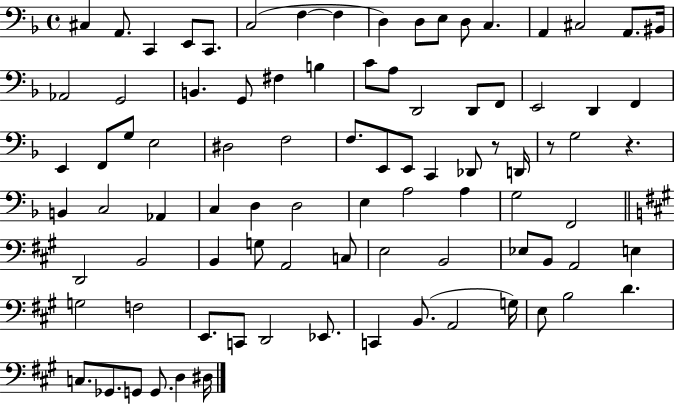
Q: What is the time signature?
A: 4/4